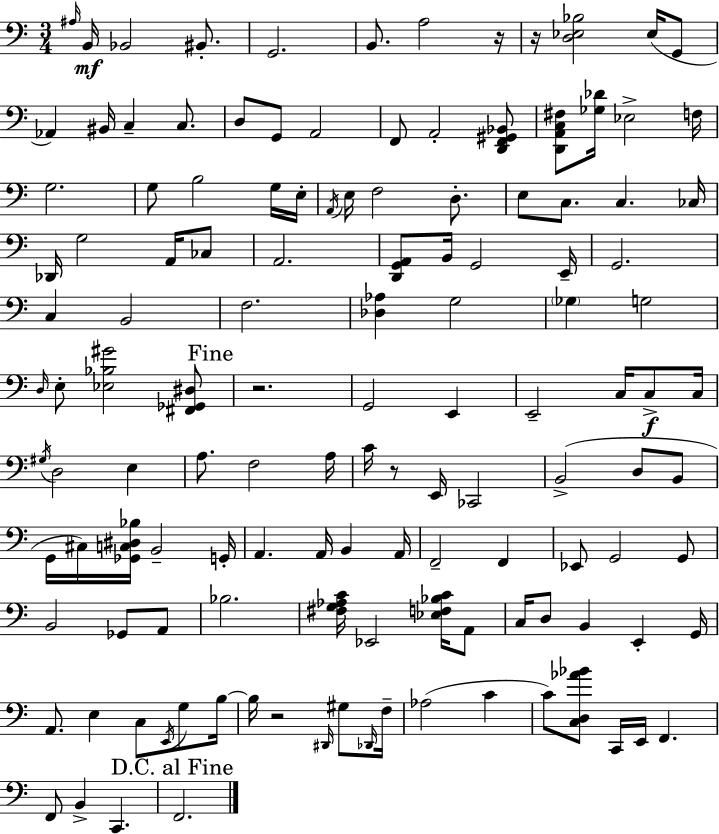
{
  \clef bass
  \numericTimeSignature
  \time 3/4
  \key a \minor
  \grace { ais16 }\mf b,16 bes,2 bis,8.-. | g,2. | b,8. a2 r16 | r16 <d ees bes>2 ees16( g,8 | \break aes,4) bis,16 c4-- c8. | d8 g,8 a,2 | f,8 a,2-. <d, f, gis, bes,>8 | <d, a, c fis>8 <ges des'>16 ees2-> f16 | \break g2. | g8 b2 g16 e16-. | \acciaccatura { a,16 } e16 f2 d8.-. | e8 c8. c4. ces16 | \break des,16 g2 a,16 ces8 | a,2. | <d, g, a,>8 b,16 g,2 e,16-- | g,2. | \break c4 b,2 | f2. | <des aes>4 g2 | \parenthesize ges4 g2 | \break \grace { d16 } e8-. <ees bes gis'>2 <fis, ges, dis>8 | \once \override Score.RehearsalMark.break-visibility = #begin-of-line-invisible \once \override Score.RehearsalMark.self-alignment-X = #RIGHT \mark "Fine" r2. | g,2 e,4 | e,2-- c16 c8->\f c16 | \break \acciaccatura { gis16 } d2 e4 | a8. f2 a16 | c'16 r8 e,16 ces,2 | b,2->( d8 b,8 | \break g,16 cis16) <ges, c dis bes>16 b,2-- g,16-. | a,4. a,16 b,4 a,16 | f,2-- f,4 | ees,8 g,2 g,8 | \break b,2 ges,8 a,8 | bes2. | <fis g aes c'>16 ees,2 <ees f bes c'>16 a,8 | c16 d8 b,4 e,4-. g,16 | \break a,8. e4 c8 \acciaccatura { e,16 } g8 b16~ | b16 r2 \grace { dis,16 } gis8 \grace { des,16 } f16-- | aes2( c'4 | c'8) <c d aes' bes'>8 c,16 e,16 f,4. | \break f,8 b,4-> c,4. | f,2. | \once \override Score.RehearsalMark.break-visibility = #begin-of-line-invisible \once \override Score.RehearsalMark.self-alignment-X = #RIGHT \mark "D.C. al Fine" \bar "|."
}